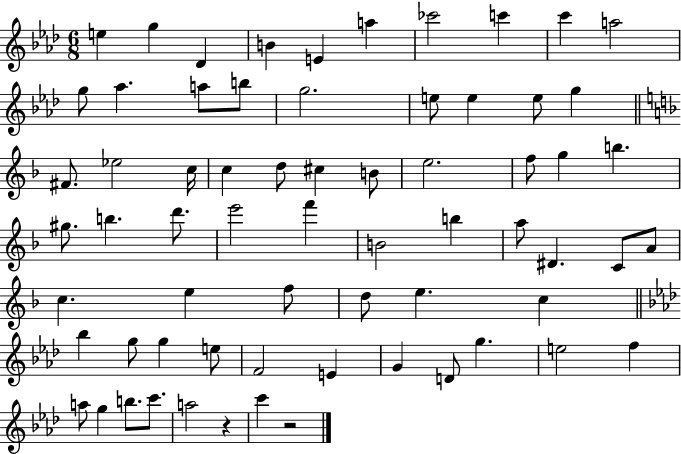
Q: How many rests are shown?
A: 2